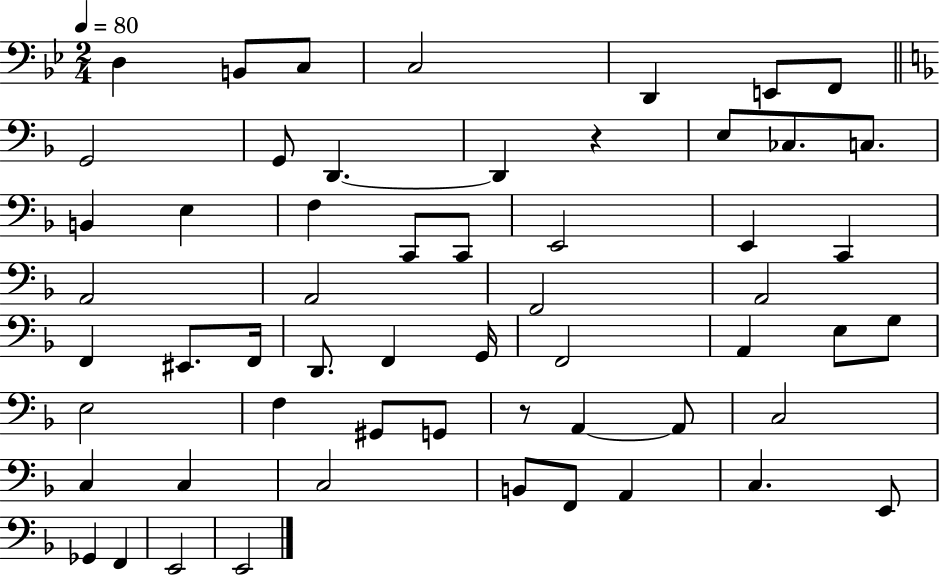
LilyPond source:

{
  \clef bass
  \numericTimeSignature
  \time 2/4
  \key bes \major
  \tempo 4 = 80
  d4 b,8 c8 | c2 | d,4 e,8 f,8 | \bar "||" \break \key f \major g,2 | g,8 d,4.~ | d,4 r4 | e8 ces8. c8. | \break b,4 e4 | f4 c,8 c,8 | e,2 | e,4 c,4 | \break a,2 | a,2 | f,2 | a,2 | \break f,4 eis,8. f,16 | d,8. f,4 g,16 | f,2 | a,4 e8 g8 | \break e2 | f4 gis,8 g,8 | r8 a,4~ a,8 | c2 | \break c4 c4 | c2 | b,8 f,8 a,4 | c4. e,8 | \break ges,4 f,4 | e,2 | e,2 | \bar "|."
}